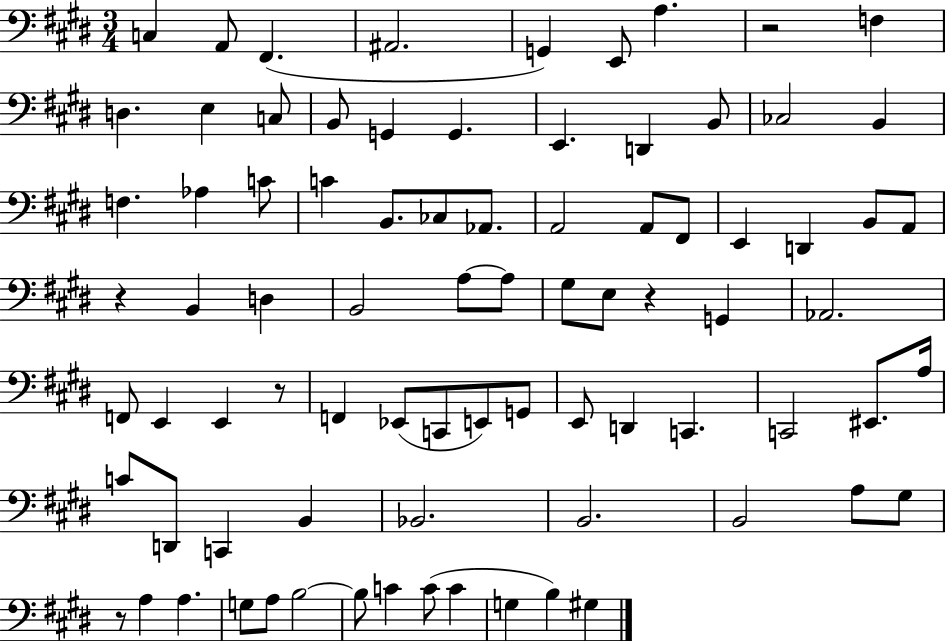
{
  \clef bass
  \numericTimeSignature
  \time 3/4
  \key e \major
  c4 a,8 fis,4.( | ais,2. | g,4) e,8 a4. | r2 f4 | \break d4. e4 c8 | b,8 g,4 g,4. | e,4. d,4 b,8 | ces2 b,4 | \break f4. aes4 c'8 | c'4 b,8. ces8 aes,8. | a,2 a,8 fis,8 | e,4 d,4 b,8 a,8 | \break r4 b,4 d4 | b,2 a8~ a8 | gis8 e8 r4 g,4 | aes,2. | \break f,8 e,4 e,4 r8 | f,4 ees,8( c,8 e,8) g,8 | e,8 d,4 c,4. | c,2 eis,8. a16 | \break c'8 d,8 c,4 b,4 | bes,2. | b,2. | b,2 a8 gis8 | \break r8 a4 a4. | g8 a8 b2~ | b8 c'4 c'8( c'4 | g4 b4) gis4 | \break \bar "|."
}